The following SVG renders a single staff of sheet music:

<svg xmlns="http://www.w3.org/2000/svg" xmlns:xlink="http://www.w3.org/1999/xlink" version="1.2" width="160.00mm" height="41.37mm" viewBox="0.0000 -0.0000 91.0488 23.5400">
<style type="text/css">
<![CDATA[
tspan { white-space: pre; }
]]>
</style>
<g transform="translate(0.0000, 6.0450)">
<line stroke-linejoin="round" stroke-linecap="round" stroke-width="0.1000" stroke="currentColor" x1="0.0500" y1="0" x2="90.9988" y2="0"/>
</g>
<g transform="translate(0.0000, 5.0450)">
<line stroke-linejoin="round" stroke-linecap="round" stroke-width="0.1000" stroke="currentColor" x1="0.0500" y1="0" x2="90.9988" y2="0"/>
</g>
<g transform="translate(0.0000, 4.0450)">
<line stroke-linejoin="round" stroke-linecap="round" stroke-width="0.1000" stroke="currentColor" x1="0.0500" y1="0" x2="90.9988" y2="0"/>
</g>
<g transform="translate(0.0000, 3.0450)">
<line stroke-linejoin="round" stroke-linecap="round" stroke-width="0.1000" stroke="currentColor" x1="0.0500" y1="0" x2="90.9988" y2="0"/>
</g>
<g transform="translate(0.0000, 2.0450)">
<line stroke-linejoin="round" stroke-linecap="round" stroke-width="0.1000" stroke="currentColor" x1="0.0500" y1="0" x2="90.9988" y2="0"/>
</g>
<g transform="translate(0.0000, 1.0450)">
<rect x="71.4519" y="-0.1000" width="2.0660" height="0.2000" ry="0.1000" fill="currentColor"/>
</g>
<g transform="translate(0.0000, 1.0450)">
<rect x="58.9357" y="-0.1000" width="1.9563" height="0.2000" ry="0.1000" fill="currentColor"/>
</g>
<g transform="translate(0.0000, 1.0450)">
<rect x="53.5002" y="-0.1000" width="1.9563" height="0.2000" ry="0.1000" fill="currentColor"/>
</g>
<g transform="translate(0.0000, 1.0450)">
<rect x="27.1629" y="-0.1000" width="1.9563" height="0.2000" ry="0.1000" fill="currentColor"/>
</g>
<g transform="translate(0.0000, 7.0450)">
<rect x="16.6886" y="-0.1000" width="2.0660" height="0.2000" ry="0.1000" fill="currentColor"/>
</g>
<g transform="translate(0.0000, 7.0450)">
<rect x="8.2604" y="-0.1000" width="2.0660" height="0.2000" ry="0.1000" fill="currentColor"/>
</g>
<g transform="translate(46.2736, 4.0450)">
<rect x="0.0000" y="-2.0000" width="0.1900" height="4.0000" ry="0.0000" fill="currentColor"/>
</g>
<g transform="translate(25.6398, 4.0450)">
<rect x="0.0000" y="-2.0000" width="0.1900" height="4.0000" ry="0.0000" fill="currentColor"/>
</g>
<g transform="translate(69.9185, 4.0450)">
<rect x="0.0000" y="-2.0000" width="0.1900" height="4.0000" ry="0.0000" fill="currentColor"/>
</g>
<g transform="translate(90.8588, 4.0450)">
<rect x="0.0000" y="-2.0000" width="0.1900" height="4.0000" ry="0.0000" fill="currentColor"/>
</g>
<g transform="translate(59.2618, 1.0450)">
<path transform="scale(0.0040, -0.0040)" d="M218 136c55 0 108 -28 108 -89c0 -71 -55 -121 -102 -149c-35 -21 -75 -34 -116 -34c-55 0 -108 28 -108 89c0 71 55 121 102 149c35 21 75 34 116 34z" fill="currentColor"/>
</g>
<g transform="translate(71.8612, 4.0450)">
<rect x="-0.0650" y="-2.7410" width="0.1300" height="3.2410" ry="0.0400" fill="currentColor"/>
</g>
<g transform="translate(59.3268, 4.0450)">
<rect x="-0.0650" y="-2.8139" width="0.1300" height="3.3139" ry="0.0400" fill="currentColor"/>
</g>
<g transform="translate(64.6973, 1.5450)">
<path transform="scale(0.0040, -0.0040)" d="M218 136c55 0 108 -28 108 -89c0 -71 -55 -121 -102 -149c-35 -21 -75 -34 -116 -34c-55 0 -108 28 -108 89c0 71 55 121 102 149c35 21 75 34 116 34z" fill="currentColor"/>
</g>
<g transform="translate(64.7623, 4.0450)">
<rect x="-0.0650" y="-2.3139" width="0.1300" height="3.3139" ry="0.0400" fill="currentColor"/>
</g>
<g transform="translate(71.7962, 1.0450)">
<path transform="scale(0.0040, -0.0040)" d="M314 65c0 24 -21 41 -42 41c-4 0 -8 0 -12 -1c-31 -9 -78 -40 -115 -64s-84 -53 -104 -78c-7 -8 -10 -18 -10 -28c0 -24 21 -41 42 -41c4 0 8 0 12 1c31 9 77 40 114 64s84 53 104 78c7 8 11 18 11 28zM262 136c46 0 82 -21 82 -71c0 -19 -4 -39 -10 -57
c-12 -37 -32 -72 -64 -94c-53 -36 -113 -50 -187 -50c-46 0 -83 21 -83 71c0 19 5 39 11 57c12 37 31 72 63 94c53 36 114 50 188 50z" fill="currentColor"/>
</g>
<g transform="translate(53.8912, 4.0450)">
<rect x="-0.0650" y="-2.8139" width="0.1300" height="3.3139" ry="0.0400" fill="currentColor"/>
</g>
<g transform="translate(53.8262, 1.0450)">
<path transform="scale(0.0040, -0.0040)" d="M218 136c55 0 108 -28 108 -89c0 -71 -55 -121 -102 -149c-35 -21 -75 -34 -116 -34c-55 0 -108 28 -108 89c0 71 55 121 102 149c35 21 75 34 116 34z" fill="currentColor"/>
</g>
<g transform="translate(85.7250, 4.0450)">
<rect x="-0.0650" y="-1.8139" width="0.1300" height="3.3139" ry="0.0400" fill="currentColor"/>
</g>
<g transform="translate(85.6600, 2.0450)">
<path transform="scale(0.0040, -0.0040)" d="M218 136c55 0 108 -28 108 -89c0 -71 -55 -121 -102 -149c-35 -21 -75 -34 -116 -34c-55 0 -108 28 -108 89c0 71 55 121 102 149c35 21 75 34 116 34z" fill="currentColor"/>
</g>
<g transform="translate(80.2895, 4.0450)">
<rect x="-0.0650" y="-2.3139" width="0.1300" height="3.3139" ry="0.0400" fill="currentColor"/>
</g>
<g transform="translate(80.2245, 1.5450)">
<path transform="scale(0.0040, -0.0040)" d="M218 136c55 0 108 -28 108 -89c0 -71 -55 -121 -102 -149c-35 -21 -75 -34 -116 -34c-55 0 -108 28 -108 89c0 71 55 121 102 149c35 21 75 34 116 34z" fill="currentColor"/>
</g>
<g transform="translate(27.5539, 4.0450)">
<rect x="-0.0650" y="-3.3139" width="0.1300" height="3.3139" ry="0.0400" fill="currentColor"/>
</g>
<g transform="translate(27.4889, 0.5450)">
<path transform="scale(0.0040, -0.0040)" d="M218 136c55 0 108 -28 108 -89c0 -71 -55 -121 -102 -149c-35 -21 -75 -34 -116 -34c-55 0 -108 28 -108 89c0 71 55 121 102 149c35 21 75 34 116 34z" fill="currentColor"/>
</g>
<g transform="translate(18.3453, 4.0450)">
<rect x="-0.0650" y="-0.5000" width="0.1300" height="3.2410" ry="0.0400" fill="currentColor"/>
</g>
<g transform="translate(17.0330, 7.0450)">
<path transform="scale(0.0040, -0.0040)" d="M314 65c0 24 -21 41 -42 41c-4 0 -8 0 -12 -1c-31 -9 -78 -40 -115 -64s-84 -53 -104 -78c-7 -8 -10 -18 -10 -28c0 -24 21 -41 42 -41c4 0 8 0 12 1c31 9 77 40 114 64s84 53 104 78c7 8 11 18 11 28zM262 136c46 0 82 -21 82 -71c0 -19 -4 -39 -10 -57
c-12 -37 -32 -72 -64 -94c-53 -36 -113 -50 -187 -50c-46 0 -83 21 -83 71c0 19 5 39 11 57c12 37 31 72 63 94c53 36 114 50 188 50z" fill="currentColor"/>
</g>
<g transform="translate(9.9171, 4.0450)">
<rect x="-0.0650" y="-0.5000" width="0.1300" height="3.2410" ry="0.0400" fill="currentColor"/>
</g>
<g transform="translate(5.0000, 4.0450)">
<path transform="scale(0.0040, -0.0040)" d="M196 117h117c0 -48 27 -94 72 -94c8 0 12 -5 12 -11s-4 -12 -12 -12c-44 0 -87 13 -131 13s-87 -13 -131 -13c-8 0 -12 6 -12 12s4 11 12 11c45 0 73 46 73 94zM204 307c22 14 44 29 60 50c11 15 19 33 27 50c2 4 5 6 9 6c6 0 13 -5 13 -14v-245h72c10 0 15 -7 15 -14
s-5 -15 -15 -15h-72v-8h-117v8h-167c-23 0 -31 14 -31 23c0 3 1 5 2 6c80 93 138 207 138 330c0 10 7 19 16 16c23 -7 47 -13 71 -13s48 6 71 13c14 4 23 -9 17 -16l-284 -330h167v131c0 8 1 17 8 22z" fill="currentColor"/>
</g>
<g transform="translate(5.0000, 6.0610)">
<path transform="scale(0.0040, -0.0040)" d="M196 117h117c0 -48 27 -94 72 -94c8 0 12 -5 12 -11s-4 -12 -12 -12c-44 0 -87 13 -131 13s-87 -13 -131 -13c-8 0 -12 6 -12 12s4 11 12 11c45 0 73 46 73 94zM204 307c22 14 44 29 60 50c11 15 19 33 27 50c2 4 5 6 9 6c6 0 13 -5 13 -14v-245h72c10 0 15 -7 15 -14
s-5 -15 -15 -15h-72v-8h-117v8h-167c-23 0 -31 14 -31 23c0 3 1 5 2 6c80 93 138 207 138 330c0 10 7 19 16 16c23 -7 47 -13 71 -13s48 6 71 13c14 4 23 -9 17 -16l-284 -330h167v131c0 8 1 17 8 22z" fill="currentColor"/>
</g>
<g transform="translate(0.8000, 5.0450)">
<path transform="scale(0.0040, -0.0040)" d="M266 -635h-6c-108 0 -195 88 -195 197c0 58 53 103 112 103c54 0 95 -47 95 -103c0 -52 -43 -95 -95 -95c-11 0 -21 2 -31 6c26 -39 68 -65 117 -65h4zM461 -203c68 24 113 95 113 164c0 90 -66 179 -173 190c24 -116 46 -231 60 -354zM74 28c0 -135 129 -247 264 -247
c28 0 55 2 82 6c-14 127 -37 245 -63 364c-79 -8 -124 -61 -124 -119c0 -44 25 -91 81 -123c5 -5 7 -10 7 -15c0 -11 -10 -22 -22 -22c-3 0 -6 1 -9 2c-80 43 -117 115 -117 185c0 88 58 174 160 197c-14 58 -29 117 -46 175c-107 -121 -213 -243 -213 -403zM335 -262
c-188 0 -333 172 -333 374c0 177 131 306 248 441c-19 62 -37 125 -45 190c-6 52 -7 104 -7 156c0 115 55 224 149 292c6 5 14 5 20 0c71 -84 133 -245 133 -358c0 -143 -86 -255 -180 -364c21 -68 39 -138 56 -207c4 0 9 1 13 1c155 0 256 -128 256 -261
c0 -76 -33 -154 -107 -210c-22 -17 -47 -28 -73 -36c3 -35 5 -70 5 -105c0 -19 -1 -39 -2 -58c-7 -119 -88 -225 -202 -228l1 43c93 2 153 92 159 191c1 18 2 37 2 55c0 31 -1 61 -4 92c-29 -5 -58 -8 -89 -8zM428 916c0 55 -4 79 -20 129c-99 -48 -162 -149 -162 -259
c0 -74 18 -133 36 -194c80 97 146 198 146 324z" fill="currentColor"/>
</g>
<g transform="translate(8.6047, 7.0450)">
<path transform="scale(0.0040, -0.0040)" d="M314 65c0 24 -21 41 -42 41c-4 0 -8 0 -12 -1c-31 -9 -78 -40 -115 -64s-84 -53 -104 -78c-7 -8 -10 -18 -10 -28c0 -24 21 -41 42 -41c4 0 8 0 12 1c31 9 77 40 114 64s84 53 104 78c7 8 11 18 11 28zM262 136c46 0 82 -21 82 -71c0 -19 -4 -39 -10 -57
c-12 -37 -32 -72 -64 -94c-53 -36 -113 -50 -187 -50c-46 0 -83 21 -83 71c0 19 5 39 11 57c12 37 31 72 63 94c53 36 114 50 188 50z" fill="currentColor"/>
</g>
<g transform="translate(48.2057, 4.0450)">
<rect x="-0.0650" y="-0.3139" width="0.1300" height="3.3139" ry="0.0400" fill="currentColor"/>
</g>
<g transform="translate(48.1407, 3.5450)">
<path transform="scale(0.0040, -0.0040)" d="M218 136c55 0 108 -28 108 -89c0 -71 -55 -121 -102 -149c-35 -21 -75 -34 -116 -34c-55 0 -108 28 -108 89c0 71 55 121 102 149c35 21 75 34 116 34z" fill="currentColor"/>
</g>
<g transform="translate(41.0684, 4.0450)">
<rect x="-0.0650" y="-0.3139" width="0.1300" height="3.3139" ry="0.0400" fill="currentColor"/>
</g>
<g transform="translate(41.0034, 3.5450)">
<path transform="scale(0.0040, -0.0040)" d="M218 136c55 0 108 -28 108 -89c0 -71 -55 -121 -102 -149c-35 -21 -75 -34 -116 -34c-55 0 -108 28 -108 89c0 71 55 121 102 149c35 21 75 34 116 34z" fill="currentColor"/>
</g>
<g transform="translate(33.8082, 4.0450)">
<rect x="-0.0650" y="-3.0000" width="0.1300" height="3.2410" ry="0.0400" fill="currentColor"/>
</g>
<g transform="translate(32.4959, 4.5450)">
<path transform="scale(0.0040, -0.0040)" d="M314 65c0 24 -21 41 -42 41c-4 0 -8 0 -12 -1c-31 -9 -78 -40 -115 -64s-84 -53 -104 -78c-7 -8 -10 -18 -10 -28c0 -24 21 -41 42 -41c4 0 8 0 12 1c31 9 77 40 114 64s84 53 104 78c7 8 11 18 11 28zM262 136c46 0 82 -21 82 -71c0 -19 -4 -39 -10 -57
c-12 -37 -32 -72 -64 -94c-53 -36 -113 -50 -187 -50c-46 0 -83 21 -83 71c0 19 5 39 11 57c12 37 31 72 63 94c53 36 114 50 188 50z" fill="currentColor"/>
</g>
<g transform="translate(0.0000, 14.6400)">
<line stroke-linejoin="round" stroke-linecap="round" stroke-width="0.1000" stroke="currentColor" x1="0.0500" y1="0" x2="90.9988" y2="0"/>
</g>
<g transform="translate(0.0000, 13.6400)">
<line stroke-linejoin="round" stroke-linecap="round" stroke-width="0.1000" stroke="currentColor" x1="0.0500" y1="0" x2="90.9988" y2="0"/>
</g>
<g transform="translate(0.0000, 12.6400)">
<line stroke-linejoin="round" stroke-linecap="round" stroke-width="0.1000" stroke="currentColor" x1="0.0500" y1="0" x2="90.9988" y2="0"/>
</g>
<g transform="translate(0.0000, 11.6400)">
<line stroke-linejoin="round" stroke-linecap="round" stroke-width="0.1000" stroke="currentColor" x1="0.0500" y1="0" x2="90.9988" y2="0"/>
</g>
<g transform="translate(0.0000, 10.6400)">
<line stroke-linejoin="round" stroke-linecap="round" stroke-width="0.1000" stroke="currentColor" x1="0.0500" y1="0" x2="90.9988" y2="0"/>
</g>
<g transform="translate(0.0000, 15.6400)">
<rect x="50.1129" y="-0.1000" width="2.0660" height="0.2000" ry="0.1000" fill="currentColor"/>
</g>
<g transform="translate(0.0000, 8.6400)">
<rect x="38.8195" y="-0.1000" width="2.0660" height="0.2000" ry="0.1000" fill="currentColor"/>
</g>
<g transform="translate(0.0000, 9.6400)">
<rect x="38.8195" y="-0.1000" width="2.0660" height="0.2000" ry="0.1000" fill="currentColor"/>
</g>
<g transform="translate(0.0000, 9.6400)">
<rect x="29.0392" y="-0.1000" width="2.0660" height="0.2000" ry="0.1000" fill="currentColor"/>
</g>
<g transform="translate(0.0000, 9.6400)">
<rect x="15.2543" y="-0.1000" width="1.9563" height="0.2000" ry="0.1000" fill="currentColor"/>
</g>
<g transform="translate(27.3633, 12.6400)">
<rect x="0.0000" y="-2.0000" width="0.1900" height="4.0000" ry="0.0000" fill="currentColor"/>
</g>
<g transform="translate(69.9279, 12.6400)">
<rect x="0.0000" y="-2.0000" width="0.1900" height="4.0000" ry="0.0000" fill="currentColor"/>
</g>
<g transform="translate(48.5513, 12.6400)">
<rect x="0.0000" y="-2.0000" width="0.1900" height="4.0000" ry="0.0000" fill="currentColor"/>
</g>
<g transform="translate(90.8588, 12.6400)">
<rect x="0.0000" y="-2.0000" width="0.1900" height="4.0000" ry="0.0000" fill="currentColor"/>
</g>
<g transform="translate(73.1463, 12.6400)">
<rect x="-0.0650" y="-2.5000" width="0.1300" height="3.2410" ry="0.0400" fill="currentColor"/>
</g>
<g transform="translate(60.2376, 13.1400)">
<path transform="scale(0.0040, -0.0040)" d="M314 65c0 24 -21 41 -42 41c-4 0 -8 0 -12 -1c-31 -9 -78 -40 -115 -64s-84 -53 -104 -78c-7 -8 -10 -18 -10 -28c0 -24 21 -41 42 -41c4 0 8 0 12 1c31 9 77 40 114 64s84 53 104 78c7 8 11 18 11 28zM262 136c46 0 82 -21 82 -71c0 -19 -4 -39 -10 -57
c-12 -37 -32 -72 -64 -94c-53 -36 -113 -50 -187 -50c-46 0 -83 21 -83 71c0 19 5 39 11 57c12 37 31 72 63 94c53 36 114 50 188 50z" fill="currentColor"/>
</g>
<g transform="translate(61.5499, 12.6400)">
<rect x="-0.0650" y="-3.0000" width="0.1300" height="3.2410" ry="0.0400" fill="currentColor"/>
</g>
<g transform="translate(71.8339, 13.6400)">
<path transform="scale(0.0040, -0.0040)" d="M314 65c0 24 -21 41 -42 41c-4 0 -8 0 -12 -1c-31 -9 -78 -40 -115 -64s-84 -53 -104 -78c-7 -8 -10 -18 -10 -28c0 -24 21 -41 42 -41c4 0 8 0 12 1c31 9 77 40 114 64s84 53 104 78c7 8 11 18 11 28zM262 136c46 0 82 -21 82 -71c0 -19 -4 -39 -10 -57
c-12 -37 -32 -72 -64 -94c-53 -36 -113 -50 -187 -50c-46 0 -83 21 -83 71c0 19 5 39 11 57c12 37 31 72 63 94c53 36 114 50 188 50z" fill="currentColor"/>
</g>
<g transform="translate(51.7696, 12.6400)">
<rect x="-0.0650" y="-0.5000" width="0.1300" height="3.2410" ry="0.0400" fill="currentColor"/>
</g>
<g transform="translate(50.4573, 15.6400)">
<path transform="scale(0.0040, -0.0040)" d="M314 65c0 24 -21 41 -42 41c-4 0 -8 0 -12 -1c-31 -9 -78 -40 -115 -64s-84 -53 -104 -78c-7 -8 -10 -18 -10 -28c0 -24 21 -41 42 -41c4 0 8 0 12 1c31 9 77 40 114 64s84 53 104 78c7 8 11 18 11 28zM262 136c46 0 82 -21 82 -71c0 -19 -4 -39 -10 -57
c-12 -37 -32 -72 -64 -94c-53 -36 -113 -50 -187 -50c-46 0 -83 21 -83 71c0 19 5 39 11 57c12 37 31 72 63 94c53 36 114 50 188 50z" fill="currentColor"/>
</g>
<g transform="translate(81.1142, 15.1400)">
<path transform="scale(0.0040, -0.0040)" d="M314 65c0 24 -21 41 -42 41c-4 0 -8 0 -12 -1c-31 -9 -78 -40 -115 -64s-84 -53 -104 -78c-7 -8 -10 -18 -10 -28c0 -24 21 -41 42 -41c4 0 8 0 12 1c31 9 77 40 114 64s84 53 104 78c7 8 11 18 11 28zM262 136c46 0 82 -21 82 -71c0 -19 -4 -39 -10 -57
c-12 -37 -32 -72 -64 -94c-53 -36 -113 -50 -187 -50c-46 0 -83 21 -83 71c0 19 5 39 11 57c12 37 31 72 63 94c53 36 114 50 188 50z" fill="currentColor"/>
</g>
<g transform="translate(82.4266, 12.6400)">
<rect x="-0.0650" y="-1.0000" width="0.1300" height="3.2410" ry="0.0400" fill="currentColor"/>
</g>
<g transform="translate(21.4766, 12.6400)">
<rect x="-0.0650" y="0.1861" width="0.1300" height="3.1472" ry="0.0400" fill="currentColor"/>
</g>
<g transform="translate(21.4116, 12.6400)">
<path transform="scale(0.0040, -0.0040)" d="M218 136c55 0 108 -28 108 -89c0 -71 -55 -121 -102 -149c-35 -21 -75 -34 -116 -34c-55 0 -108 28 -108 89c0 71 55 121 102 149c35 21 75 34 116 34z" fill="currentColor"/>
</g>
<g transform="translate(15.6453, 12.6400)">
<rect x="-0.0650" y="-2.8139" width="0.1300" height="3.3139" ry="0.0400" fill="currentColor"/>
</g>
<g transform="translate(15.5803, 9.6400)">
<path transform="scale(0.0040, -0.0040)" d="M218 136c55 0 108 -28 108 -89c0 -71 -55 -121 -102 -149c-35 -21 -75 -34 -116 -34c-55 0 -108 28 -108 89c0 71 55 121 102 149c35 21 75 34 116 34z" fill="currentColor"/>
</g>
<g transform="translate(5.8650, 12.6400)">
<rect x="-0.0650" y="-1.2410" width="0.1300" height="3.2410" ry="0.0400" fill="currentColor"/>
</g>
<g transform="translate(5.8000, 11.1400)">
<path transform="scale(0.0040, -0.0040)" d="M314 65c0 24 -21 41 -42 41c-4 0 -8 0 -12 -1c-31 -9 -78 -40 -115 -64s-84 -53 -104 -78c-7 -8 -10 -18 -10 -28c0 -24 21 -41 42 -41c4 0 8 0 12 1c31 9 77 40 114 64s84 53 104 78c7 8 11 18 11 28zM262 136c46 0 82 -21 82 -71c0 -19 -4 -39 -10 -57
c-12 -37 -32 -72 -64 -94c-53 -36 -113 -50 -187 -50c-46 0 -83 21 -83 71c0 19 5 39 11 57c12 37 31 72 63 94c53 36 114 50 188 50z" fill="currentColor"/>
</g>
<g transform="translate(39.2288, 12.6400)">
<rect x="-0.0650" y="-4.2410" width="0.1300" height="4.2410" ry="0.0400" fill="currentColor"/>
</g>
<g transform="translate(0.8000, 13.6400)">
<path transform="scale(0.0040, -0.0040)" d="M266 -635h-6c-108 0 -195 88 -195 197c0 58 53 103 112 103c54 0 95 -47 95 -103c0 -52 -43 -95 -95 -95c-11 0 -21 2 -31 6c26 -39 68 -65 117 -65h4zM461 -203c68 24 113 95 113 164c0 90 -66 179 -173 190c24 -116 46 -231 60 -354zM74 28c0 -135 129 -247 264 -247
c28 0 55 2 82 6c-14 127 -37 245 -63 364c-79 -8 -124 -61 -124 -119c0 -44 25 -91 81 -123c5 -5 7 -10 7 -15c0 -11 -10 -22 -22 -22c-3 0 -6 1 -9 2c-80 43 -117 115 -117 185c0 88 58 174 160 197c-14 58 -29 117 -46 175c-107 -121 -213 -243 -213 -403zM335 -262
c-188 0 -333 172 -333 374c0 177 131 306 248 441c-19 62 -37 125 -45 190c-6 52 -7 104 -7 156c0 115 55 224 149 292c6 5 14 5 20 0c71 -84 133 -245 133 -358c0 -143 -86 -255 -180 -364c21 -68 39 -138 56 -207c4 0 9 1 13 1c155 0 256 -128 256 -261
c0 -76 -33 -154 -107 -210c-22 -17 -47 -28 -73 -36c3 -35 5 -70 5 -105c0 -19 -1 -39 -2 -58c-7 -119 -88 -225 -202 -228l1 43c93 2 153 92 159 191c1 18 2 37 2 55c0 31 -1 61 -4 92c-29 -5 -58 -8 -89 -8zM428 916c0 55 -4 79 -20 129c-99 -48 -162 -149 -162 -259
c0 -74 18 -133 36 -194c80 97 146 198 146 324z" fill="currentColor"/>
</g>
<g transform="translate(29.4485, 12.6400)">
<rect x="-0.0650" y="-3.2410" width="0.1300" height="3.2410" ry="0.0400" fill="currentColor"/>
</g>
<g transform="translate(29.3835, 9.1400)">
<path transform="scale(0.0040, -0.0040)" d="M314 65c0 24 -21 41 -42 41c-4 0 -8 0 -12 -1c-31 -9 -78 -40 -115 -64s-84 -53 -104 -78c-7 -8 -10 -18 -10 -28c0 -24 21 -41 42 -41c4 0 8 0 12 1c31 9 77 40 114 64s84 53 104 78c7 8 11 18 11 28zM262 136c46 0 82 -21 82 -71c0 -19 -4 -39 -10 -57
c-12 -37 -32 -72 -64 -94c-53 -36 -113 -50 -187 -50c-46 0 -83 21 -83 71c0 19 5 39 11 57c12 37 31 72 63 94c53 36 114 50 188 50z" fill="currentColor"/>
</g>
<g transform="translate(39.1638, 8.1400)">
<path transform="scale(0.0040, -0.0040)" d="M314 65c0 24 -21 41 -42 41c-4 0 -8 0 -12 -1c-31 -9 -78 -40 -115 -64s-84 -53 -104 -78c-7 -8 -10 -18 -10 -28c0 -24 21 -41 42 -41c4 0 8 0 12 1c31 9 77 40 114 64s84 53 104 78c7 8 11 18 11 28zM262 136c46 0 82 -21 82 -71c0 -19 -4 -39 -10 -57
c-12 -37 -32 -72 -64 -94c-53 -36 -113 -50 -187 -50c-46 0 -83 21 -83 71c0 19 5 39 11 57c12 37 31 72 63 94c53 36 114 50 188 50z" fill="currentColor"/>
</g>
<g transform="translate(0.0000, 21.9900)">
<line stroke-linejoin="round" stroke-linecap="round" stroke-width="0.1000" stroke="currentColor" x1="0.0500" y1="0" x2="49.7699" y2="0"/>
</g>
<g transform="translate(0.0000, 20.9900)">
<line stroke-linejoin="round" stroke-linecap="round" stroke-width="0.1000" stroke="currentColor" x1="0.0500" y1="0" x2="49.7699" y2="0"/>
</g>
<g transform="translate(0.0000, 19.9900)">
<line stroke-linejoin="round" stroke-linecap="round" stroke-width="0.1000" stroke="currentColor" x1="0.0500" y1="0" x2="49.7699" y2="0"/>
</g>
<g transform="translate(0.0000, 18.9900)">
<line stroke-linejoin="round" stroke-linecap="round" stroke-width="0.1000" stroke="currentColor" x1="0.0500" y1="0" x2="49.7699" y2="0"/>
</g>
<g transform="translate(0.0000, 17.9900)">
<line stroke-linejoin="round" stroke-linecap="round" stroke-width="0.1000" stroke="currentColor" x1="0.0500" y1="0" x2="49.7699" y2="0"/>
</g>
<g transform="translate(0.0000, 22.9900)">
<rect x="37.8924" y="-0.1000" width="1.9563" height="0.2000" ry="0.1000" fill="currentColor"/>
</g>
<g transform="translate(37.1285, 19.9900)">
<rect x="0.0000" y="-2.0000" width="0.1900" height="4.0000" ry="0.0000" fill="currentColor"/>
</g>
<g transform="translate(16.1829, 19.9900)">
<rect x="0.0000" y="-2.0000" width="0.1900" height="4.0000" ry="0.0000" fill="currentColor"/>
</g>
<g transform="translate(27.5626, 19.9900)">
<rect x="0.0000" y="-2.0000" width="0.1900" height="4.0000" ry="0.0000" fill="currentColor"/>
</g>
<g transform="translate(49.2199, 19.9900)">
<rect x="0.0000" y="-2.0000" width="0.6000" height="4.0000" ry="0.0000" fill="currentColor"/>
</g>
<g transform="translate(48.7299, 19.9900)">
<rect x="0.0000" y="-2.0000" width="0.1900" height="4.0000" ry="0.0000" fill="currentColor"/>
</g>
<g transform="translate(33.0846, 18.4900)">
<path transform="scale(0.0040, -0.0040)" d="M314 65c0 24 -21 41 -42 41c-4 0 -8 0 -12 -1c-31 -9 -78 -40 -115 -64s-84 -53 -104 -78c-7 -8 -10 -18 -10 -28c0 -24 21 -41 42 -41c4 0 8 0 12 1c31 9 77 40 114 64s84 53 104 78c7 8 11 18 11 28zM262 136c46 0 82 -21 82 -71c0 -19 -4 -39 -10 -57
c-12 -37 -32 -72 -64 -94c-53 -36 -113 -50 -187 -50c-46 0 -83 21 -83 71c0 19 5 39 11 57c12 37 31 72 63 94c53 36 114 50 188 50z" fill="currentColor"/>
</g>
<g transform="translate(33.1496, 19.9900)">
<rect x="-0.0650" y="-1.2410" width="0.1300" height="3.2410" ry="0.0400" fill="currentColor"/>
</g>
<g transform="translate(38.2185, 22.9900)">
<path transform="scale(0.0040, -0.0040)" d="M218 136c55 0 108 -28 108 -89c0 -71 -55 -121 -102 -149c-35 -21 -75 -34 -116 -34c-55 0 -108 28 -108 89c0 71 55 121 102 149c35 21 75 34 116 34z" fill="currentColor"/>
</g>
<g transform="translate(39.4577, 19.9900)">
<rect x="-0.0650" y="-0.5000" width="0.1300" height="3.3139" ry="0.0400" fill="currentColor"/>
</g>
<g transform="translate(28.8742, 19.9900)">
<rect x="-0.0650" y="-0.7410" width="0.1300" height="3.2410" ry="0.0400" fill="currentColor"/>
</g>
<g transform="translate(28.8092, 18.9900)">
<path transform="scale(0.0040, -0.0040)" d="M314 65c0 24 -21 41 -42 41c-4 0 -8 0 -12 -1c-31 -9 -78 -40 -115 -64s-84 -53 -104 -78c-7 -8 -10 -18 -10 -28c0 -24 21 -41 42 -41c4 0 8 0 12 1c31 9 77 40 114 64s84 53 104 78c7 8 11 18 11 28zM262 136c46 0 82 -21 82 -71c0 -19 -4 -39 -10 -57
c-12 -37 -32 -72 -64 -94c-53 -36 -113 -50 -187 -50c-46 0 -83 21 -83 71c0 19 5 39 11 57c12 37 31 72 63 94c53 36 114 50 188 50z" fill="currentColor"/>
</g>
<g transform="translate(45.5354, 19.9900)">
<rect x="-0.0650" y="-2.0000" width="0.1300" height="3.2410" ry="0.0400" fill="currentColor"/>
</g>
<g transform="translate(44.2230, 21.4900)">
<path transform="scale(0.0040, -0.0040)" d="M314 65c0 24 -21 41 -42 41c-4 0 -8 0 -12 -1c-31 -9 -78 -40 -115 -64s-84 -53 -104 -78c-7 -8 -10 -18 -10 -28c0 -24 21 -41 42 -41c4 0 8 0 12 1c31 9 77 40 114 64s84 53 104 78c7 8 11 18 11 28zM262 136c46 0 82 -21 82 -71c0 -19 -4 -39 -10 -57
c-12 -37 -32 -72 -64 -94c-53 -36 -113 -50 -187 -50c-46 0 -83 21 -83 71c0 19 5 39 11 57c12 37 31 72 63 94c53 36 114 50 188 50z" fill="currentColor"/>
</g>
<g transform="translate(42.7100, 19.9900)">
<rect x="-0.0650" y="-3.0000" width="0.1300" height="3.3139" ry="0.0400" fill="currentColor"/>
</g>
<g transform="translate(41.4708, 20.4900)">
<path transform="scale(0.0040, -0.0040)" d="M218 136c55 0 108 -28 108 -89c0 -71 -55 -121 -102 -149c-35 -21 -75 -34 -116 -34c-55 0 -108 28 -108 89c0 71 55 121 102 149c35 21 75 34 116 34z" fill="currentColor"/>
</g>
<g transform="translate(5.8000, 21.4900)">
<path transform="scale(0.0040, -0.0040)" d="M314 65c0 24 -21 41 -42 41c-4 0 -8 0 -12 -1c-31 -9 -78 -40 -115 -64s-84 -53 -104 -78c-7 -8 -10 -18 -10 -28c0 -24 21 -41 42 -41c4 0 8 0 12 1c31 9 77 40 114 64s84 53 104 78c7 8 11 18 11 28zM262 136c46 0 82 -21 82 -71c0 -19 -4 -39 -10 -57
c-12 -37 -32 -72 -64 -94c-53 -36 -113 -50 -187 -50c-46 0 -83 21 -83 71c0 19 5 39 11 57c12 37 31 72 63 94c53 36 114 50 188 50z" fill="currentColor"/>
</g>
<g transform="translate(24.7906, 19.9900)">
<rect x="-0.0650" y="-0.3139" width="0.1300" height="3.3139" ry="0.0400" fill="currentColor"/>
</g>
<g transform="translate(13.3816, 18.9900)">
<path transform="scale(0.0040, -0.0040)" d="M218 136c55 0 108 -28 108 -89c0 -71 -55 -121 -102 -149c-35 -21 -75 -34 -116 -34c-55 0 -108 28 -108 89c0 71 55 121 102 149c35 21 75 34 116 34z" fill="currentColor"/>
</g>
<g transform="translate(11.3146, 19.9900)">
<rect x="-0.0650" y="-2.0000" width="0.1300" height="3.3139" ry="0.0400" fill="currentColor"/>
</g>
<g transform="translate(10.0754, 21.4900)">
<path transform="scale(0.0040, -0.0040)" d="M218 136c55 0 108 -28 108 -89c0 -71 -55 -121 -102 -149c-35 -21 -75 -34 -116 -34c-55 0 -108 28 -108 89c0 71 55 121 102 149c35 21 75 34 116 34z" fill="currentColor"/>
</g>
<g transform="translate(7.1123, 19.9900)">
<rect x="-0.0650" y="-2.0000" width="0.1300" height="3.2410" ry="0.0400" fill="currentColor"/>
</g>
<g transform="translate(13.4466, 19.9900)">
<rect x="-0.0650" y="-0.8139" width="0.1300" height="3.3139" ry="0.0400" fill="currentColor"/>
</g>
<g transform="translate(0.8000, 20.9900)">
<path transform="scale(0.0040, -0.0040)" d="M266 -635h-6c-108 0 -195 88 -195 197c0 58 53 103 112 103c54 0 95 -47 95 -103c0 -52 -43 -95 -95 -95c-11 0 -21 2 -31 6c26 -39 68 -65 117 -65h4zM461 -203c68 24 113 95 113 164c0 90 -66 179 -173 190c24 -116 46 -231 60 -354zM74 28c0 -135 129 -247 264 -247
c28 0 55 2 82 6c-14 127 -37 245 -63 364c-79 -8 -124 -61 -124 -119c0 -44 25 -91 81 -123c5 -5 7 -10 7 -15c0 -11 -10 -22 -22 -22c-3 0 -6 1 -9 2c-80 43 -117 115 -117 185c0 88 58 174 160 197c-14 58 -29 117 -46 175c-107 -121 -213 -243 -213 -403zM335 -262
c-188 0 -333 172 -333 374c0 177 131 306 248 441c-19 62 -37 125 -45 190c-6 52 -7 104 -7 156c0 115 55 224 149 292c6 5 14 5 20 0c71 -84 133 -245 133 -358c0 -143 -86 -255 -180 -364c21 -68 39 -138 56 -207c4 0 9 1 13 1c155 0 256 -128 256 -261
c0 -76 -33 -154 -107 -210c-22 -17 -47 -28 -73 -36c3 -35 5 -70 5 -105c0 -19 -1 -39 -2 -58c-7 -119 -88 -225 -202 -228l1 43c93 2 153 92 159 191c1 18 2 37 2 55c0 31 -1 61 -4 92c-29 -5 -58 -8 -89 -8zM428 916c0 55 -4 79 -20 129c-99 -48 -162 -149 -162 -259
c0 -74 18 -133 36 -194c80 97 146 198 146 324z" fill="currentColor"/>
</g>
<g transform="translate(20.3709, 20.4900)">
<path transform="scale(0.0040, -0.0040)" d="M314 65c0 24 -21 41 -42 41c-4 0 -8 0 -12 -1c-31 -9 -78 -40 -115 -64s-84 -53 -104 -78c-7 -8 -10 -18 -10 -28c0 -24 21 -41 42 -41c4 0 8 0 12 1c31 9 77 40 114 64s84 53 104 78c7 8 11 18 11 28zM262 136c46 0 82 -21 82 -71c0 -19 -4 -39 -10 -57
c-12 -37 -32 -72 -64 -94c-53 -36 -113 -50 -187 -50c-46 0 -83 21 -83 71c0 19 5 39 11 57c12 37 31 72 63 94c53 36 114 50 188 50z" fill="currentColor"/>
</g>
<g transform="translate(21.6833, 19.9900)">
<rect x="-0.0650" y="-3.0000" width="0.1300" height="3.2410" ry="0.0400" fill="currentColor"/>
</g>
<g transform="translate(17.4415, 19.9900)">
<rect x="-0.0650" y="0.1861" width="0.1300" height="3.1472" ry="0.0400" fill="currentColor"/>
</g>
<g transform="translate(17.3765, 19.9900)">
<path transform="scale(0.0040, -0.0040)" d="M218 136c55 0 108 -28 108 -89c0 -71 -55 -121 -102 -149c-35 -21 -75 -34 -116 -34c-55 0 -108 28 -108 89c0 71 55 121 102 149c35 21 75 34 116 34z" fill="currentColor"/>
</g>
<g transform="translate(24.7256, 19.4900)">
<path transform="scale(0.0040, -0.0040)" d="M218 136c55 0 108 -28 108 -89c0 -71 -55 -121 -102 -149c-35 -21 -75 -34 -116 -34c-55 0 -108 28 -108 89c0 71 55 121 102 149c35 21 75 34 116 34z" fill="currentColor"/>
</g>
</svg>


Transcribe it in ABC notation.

X:1
T:
M:4/4
L:1/8
K:C
C4 C4 | b2 A4 c2 | c2 a2 a2 g2 | a4 g2 f2 |
e4 a2 B2 | b4 d'4 | C4 A4 | G4 D4 |
F4 F2 d2 | B2 A4 c2 | d4 e4 | C2 A2 F4 |]